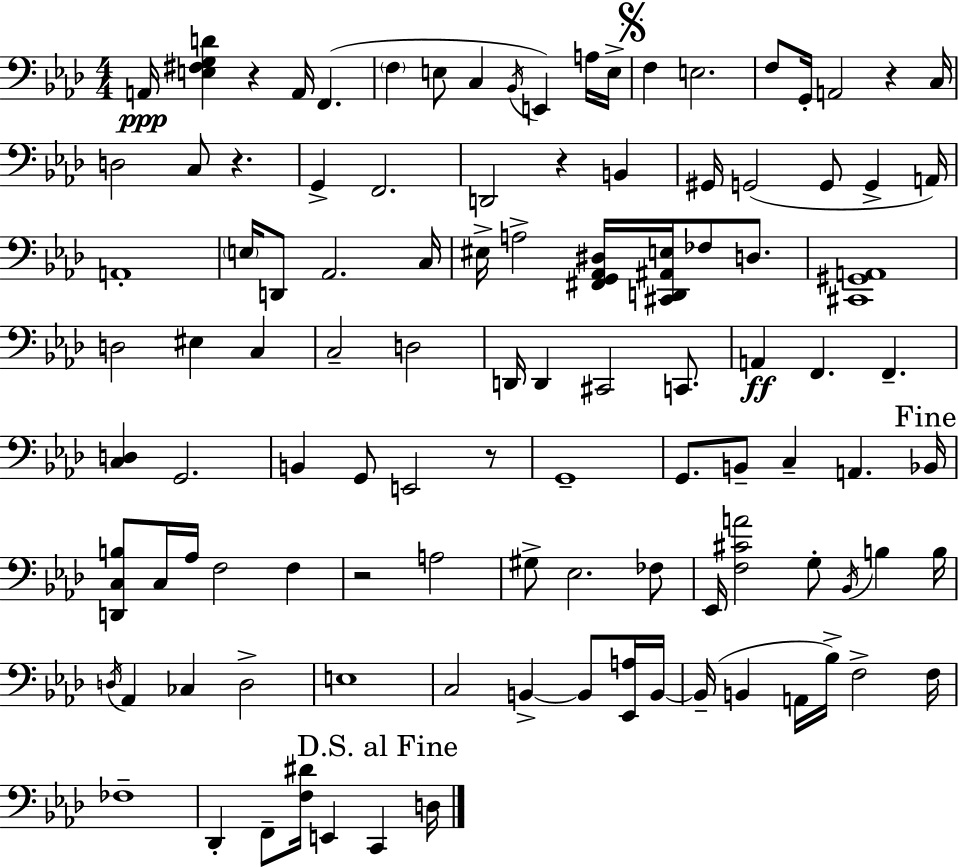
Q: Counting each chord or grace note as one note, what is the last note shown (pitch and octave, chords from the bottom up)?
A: D3